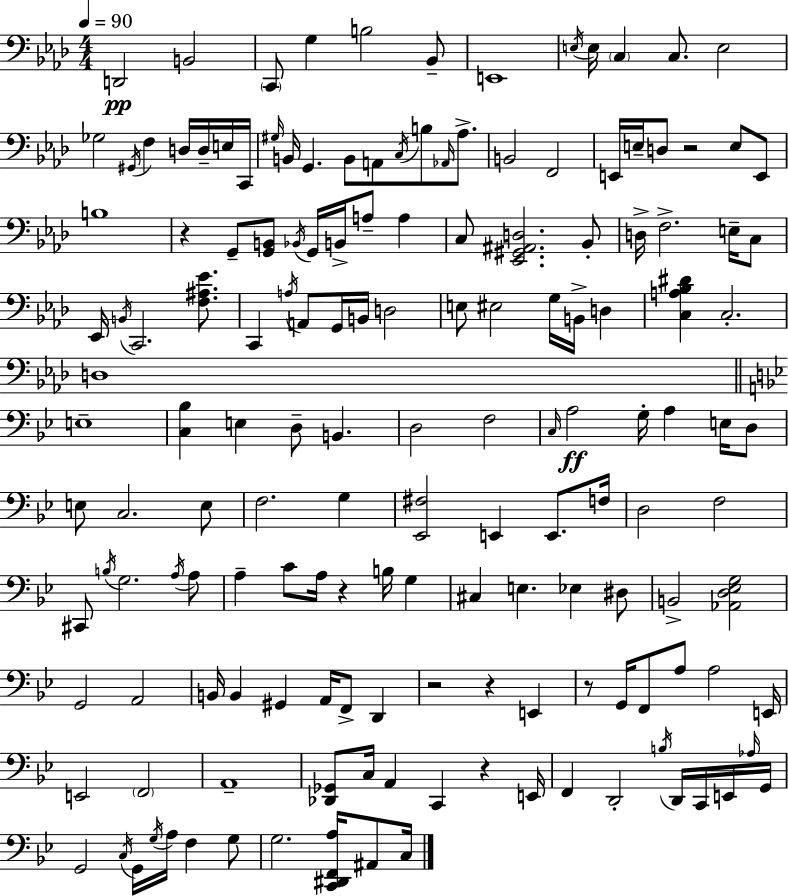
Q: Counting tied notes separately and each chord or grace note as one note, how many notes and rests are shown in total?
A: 156